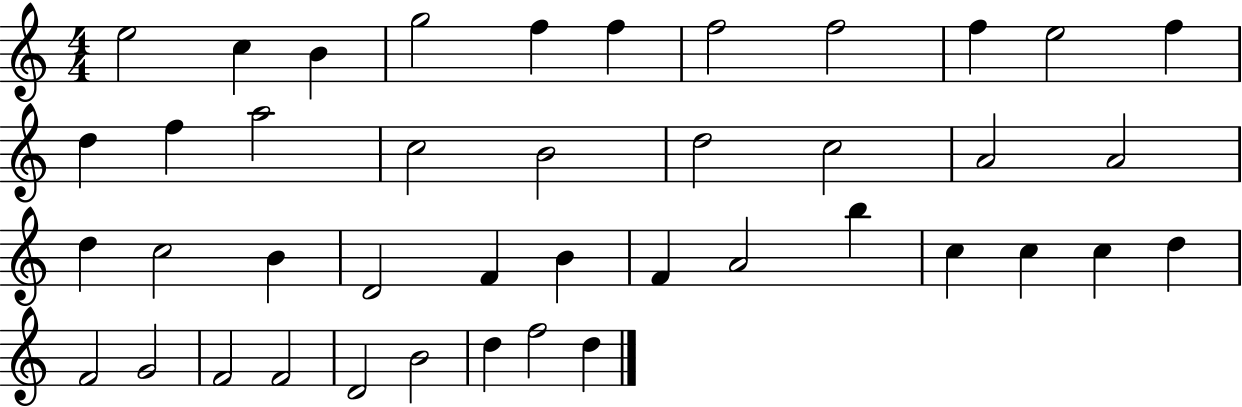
{
  \clef treble
  \numericTimeSignature
  \time 4/4
  \key c \major
  e''2 c''4 b'4 | g''2 f''4 f''4 | f''2 f''2 | f''4 e''2 f''4 | \break d''4 f''4 a''2 | c''2 b'2 | d''2 c''2 | a'2 a'2 | \break d''4 c''2 b'4 | d'2 f'4 b'4 | f'4 a'2 b''4 | c''4 c''4 c''4 d''4 | \break f'2 g'2 | f'2 f'2 | d'2 b'2 | d''4 f''2 d''4 | \break \bar "|."
}